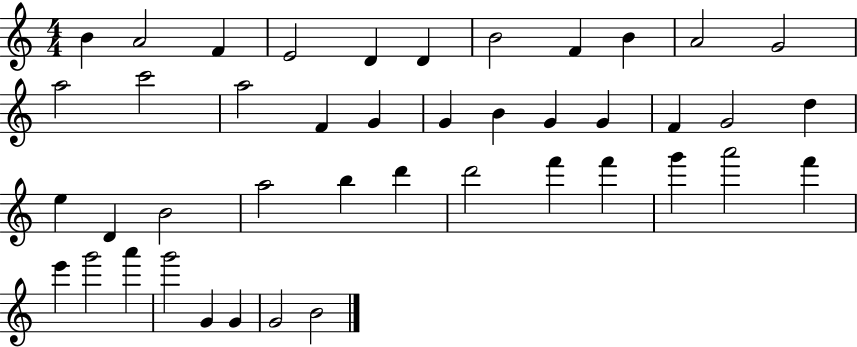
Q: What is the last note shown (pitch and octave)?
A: B4